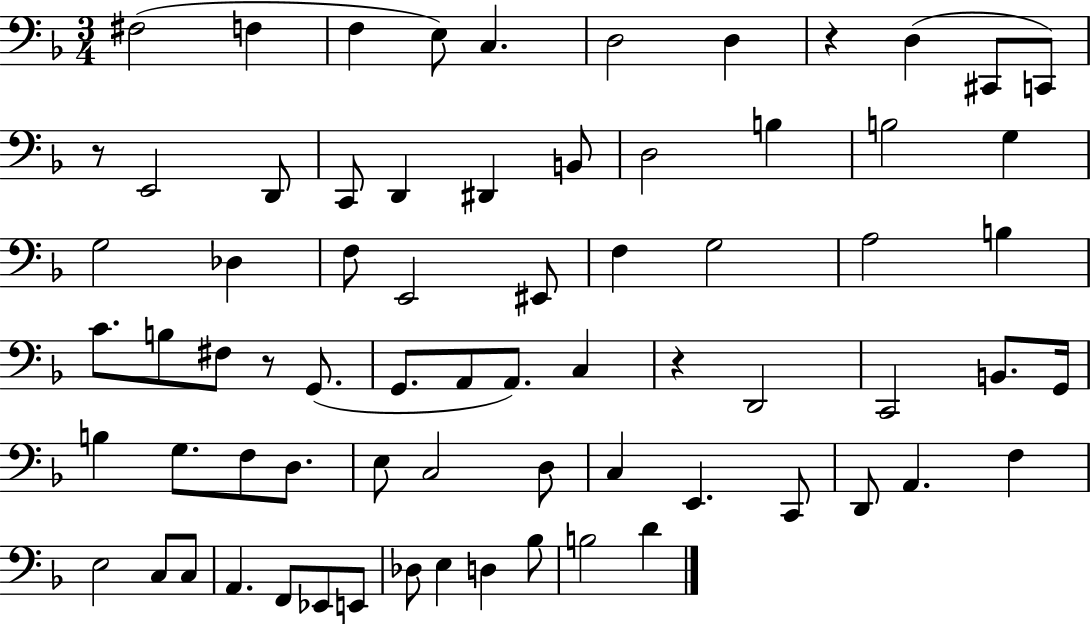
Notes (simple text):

F#3/h F3/q F3/q E3/e C3/q. D3/h D3/q R/q D3/q C#2/e C2/e R/e E2/h D2/e C2/e D2/q D#2/q B2/e D3/h B3/q B3/h G3/q G3/h Db3/q F3/e E2/h E#2/e F3/q G3/h A3/h B3/q C4/e. B3/e F#3/e R/e G2/e. G2/e. A2/e A2/e. C3/q R/q D2/h C2/h B2/e. G2/s B3/q G3/e. F3/e D3/e. E3/e C3/h D3/e C3/q E2/q. C2/e D2/e A2/q. F3/q E3/h C3/e C3/e A2/q. F2/e Eb2/e E2/e Db3/e E3/q D3/q Bb3/e B3/h D4/q